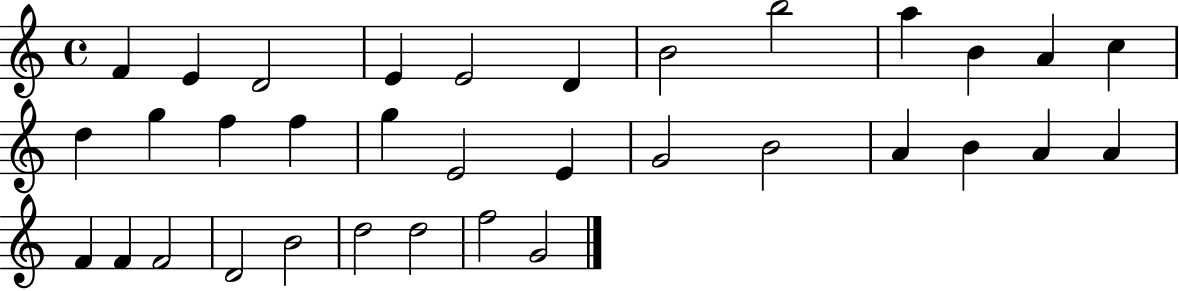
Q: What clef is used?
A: treble